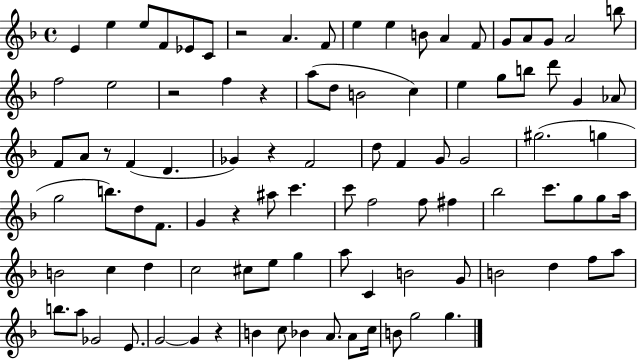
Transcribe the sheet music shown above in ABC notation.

X:1
T:
M:C
L:1/8
K:F
E2 e2 e F _E C | z4 A3 F | e2 e2 =B A2 F | G A G A4 =b |
f4 e4 | z4 f2 z2 | (a d =B4 c2) | e2 g =b d' G2 _A |
F A z (F2 D3 | _G2) z2 F4 | d F2 G G4 | (^g6 =g2 |
g4 =b3/2) d F3/2 | G2 z2 ^a c'3 | c' f4 f ^f2 | b4 c'3/2 g g a/2 |
=B4 c2 d2 | c4 ^c e g2 | a C2 =B4 G | =B4 d2 f a |
=b3/2 a _G4 E3/2 | G4- G2 z2 | =B2 c _B2 A3/2 A c/2 | =B g4 g3 |]